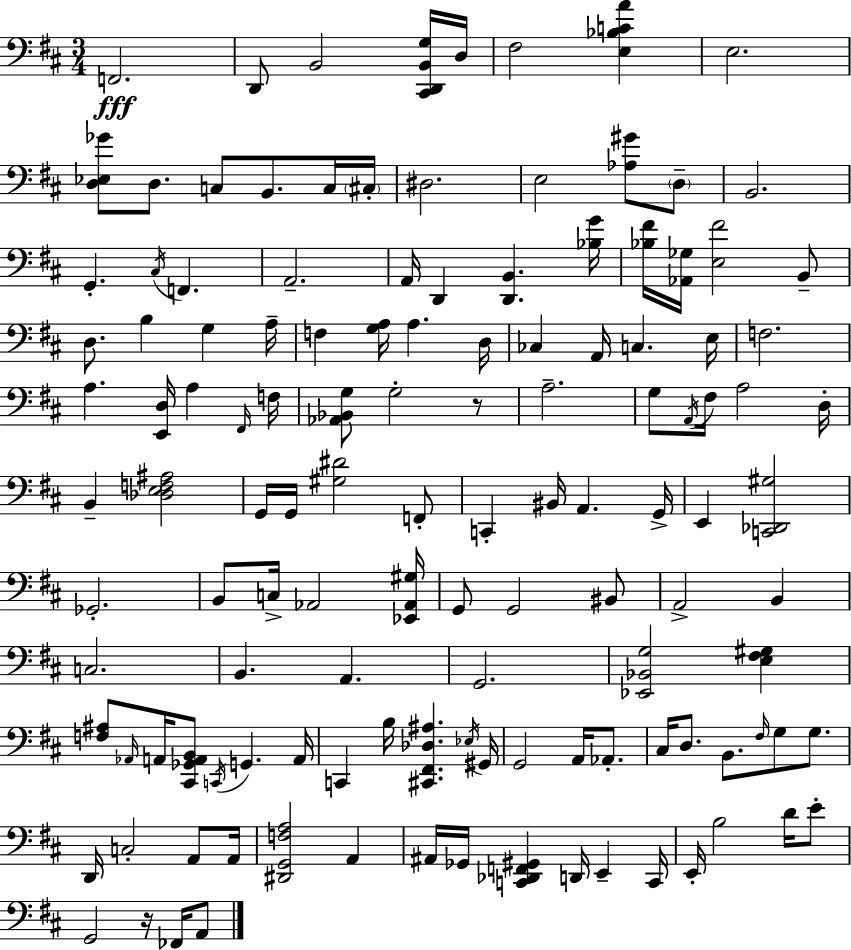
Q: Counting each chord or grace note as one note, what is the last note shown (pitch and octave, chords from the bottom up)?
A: A2